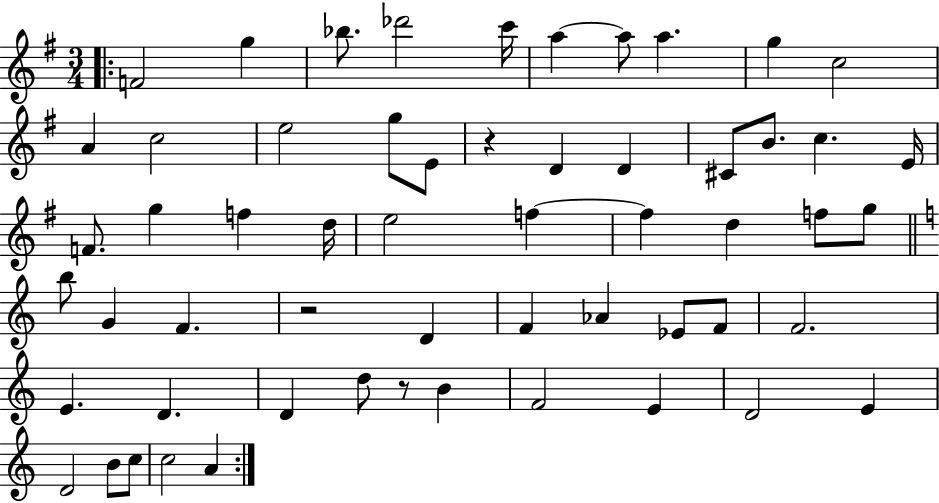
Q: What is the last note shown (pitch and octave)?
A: A4